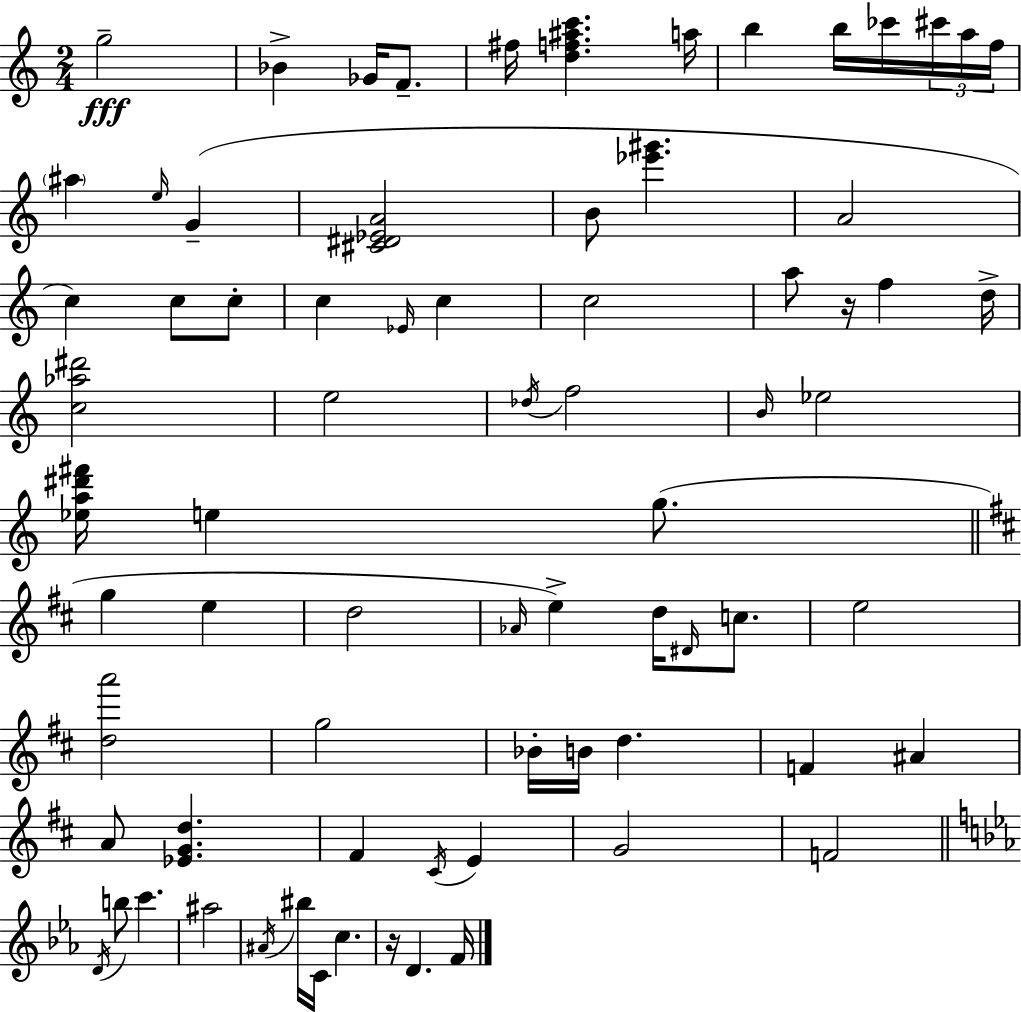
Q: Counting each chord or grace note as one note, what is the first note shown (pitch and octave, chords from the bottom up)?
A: G5